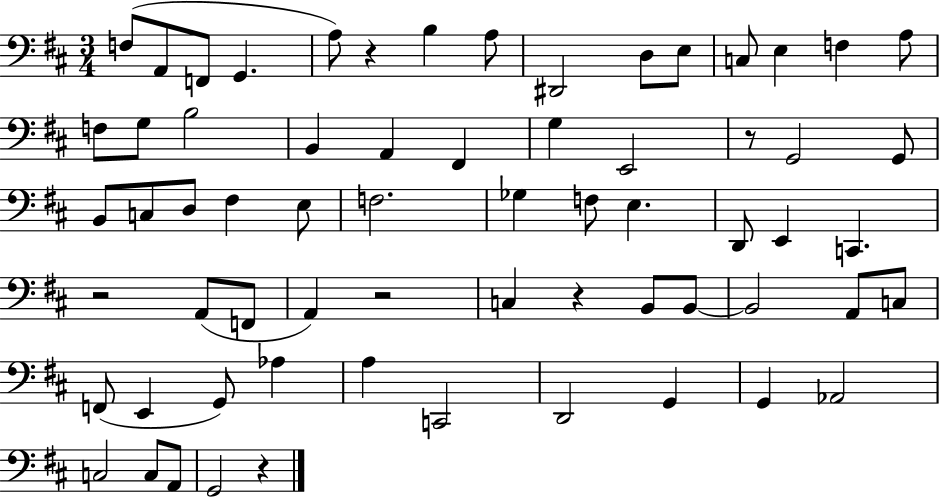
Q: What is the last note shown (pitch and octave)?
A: G2